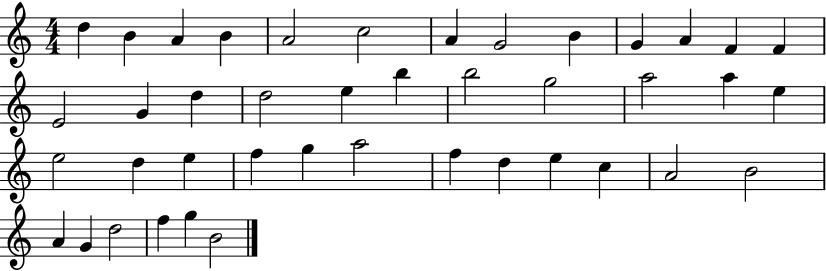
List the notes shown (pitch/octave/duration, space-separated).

D5/q B4/q A4/q B4/q A4/h C5/h A4/q G4/h B4/q G4/q A4/q F4/q F4/q E4/h G4/q D5/q D5/h E5/q B5/q B5/h G5/h A5/h A5/q E5/q E5/h D5/q E5/q F5/q G5/q A5/h F5/q D5/q E5/q C5/q A4/h B4/h A4/q G4/q D5/h F5/q G5/q B4/h